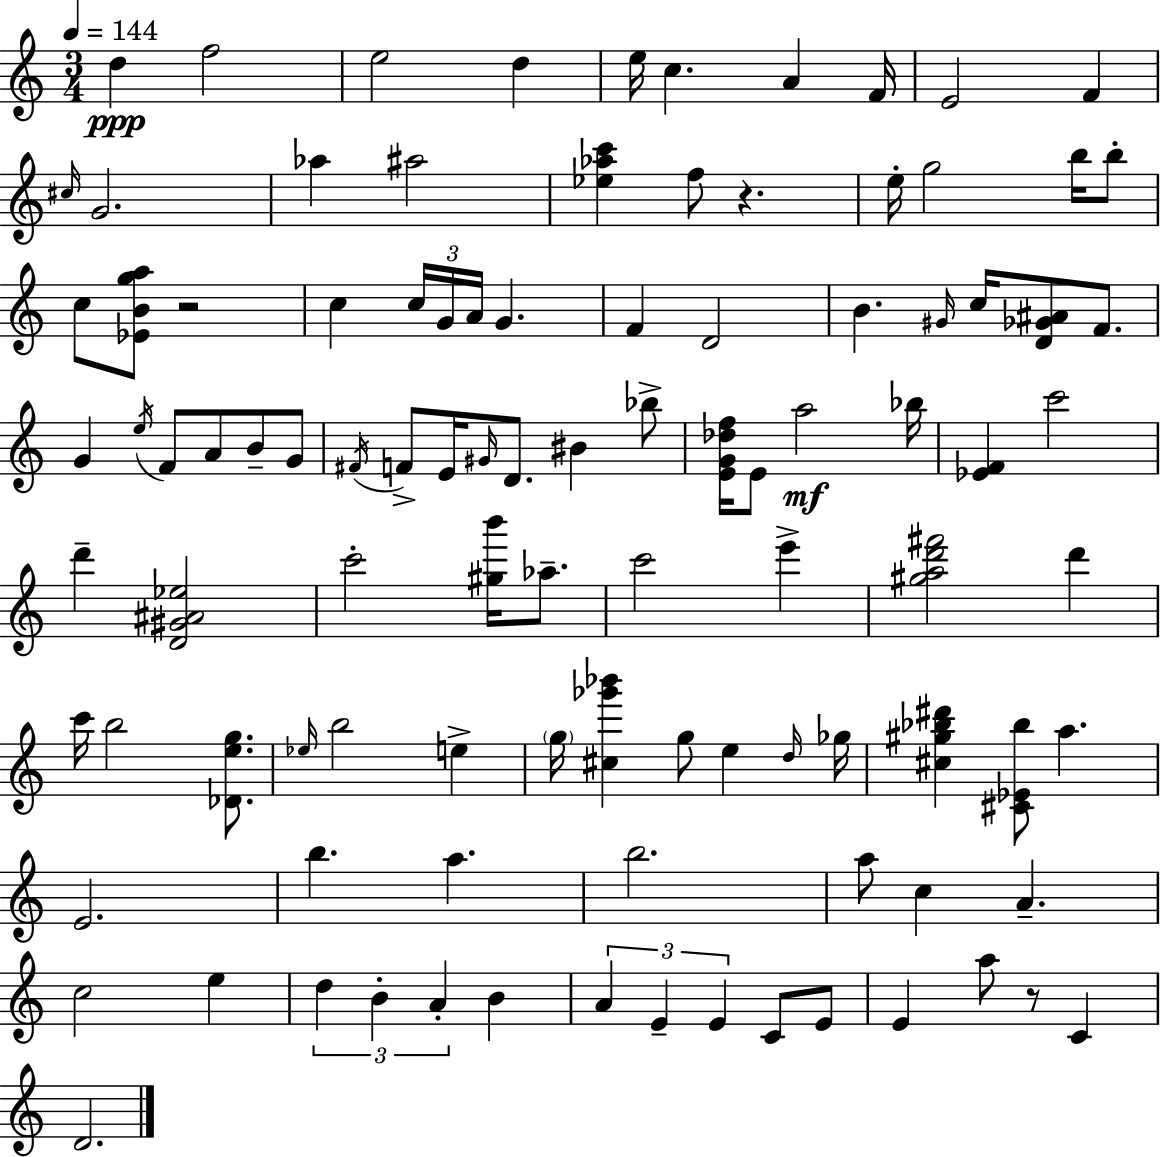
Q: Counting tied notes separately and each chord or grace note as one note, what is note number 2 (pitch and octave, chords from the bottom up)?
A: F5